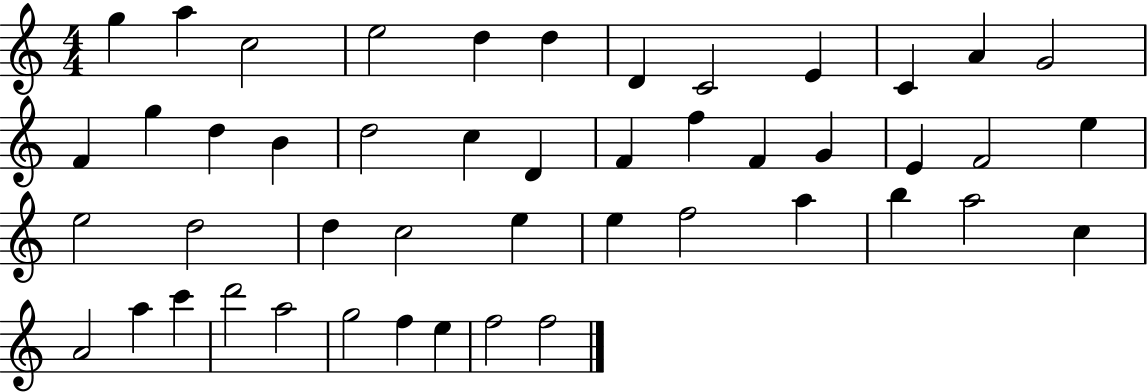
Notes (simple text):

G5/q A5/q C5/h E5/h D5/q D5/q D4/q C4/h E4/q C4/q A4/q G4/h F4/q G5/q D5/q B4/q D5/h C5/q D4/q F4/q F5/q F4/q G4/q E4/q F4/h E5/q E5/h D5/h D5/q C5/h E5/q E5/q F5/h A5/q B5/q A5/h C5/q A4/h A5/q C6/q D6/h A5/h G5/h F5/q E5/q F5/h F5/h